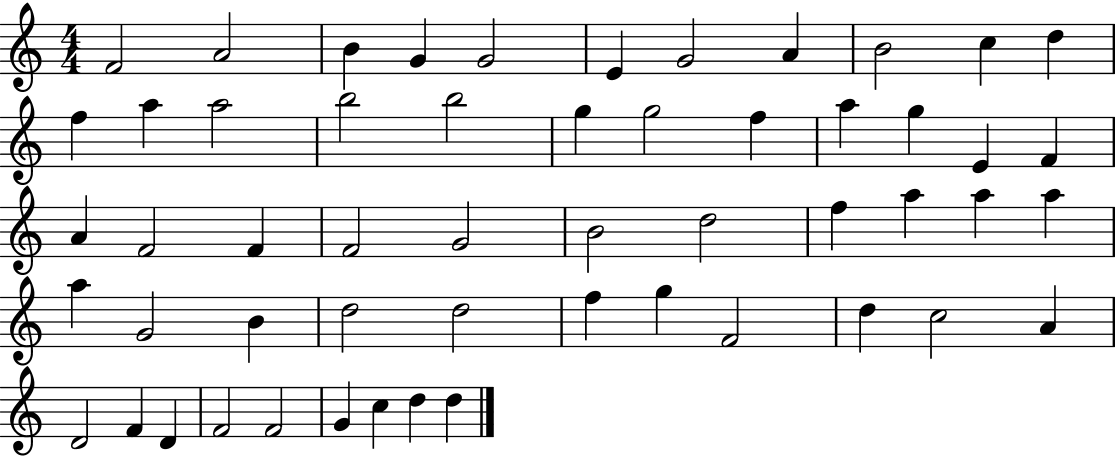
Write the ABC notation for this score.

X:1
T:
M:4/4
L:1/8
K:C
F4 A4 | B2 G2 G4 | E2 G4 A2 | B4 c2 d2 |
f2 a2 a4 | b4 b4 | g2 g4 f2 | a2 g2 E2 F2 |
A2 F4 F2 | F4 G4 | B4 d4 | f2 a2 a2 a2 |
a2 G4 B2 | d4 d4 | f2 g2 F4 | d2 c4 A2 |
D4 F2 D2 | F4 F4 | G2 c2 d2 d2 |]